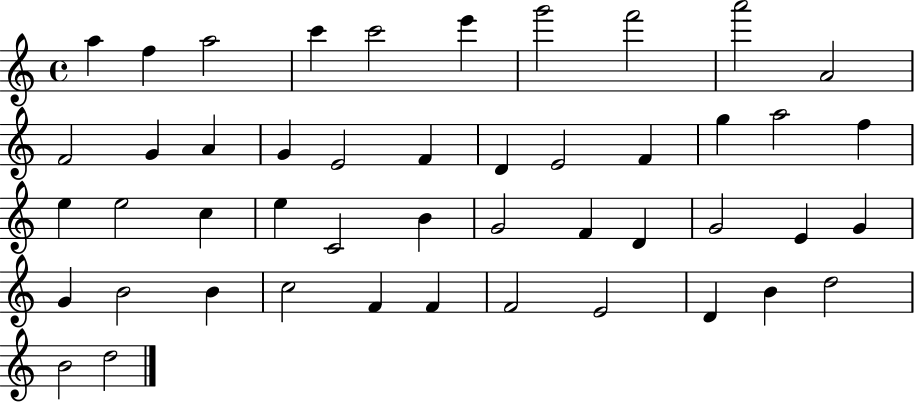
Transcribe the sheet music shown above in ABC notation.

X:1
T:
M:C
L:1/8
K:C
a2 f2 a4 | c'2 c'4 e'2 | g'4 f'4 | a'4 A4 |
F4 G2 A2 | G2 E4 F2 | D2 E4 F2 | g2 a4 f2 |
e2 e4 c2 | e2 C4 B2 | G4 F2 D2 | G4 E2 G2 |
G2 B4 B2 | c4 F2 F2 | F4 E4 | D2 B2 d4 |
B4 d4 |]